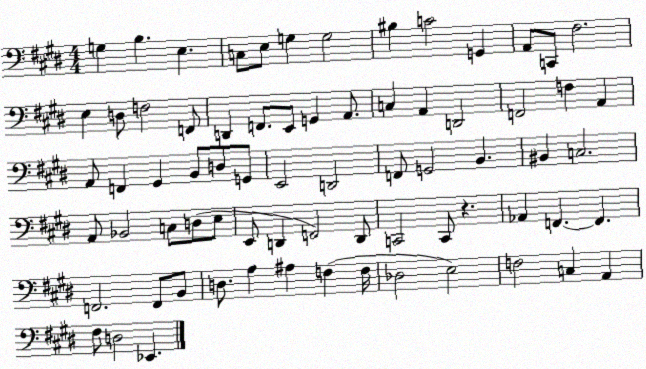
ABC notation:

X:1
T:
M:4/4
L:1/8
K:E clef=bass
=G,2 B,3 E,3 | =C, E, =G,2 =G,4 | ^B,2 =C4 =G,,2 | A,, =C,, F,6 |
E,2 =D, =F,4 =F,, | =D,,2 =F,,3/2 E,, =G,,2 A,,3/2 | =C,2 A,,2 =D,,4 | =F,,4 =F,2 A,,2 |
A,, =F,,2 G,,2 B,, =D, =G,, | E,,4 =D,,4 | =F,, =G,,4 B,,3 | ^B,,2 =C,6 |
A,, _B,,4 =C, (=D, E, | E,, =D,,2 =F,,4) =D,, | =C,,4 =C,, z3 | _A,,2 =F,,3- =F,,3 |
=F,,6 =F,, B,, | =D,3/2 A,2 ^A,2 (=F,2 =F,/2 | _D,4 E,4) | =F,4 =C,2 A,,2 |
F, =D,4 _E,,3 |]